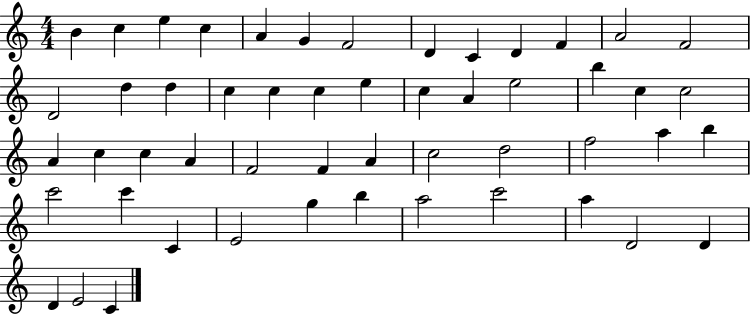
B4/q C5/q E5/q C5/q A4/q G4/q F4/h D4/q C4/q D4/q F4/q A4/h F4/h D4/h D5/q D5/q C5/q C5/q C5/q E5/q C5/q A4/q E5/h B5/q C5/q C5/h A4/q C5/q C5/q A4/q F4/h F4/q A4/q C5/h D5/h F5/h A5/q B5/q C6/h C6/q C4/q E4/h G5/q B5/q A5/h C6/h A5/q D4/h D4/q D4/q E4/h C4/q